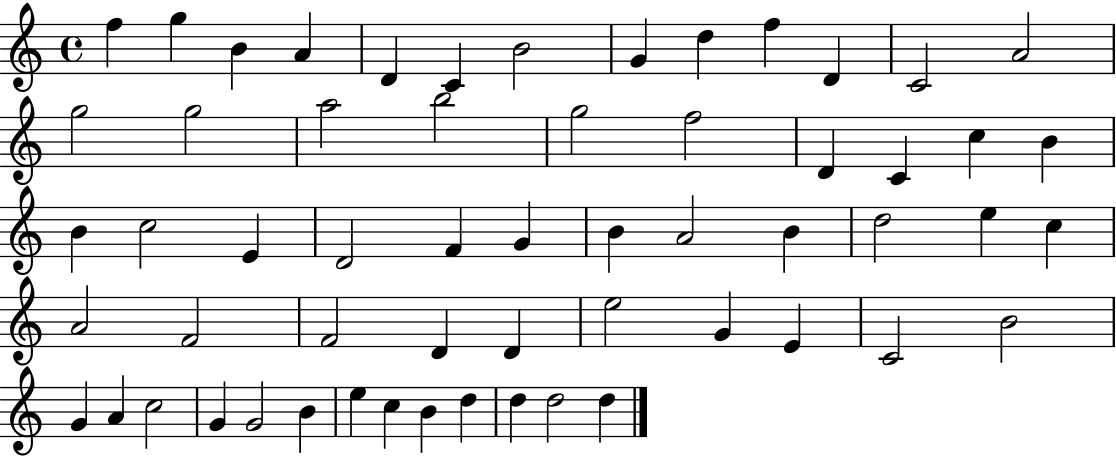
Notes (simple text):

F5/q G5/q B4/q A4/q D4/q C4/q B4/h G4/q D5/q F5/q D4/q C4/h A4/h G5/h G5/h A5/h B5/h G5/h F5/h D4/q C4/q C5/q B4/q B4/q C5/h E4/q D4/h F4/q G4/q B4/q A4/h B4/q D5/h E5/q C5/q A4/h F4/h F4/h D4/q D4/q E5/h G4/q E4/q C4/h B4/h G4/q A4/q C5/h G4/q G4/h B4/q E5/q C5/q B4/q D5/q D5/q D5/h D5/q